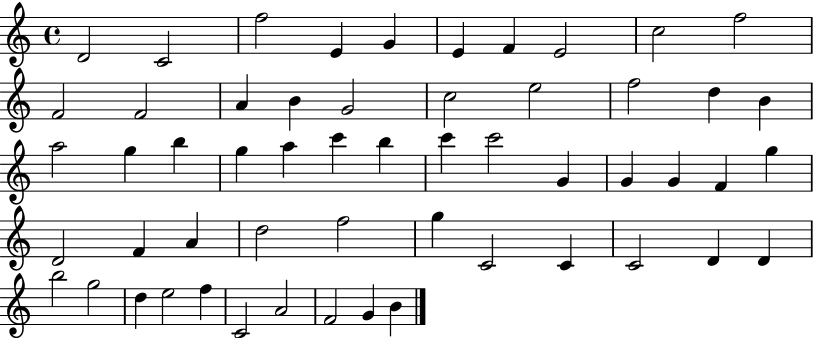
D4/h C4/h F5/h E4/q G4/q E4/q F4/q E4/h C5/h F5/h F4/h F4/h A4/q B4/q G4/h C5/h E5/h F5/h D5/q B4/q A5/h G5/q B5/q G5/q A5/q C6/q B5/q C6/q C6/h G4/q G4/q G4/q F4/q G5/q D4/h F4/q A4/q D5/h F5/h G5/q C4/h C4/q C4/h D4/q D4/q B5/h G5/h D5/q E5/h F5/q C4/h A4/h F4/h G4/q B4/q